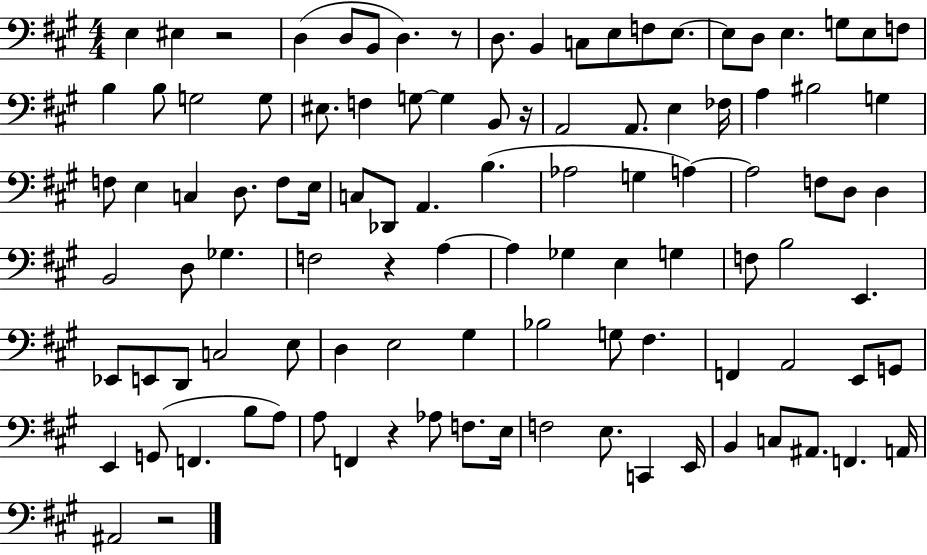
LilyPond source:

{
  \clef bass
  \numericTimeSignature
  \time 4/4
  \key a \major
  e4 eis4 r2 | d4( d8 b,8 d4.) r8 | d8. b,4 c8 e8 f8 e8.~ | e8 d8 e4. g8 e8 f8 | \break b4 b8 g2 g8 | eis8. f4 g8~ g4 b,8 r16 | a,2 a,8. e4 fes16 | a4 bis2 g4 | \break f8 e4 c4 d8. f8 e16 | c8 des,8 a,4. b4.( | aes2 g4 a4~) | a2 f8 d8 d4 | \break b,2 d8 ges4. | f2 r4 a4~ | a4 ges4 e4 g4 | f8 b2 e,4. | \break ees,8 e,8 d,8 c2 e8 | d4 e2 gis4 | bes2 g8 fis4. | f,4 a,2 e,8 g,8 | \break e,4 g,8( f,4. b8 a8) | a8 f,4 r4 aes8 f8. e16 | f2 e8. c,4 e,16 | b,4 c8 ais,8. f,4. a,16 | \break ais,2 r2 | \bar "|."
}